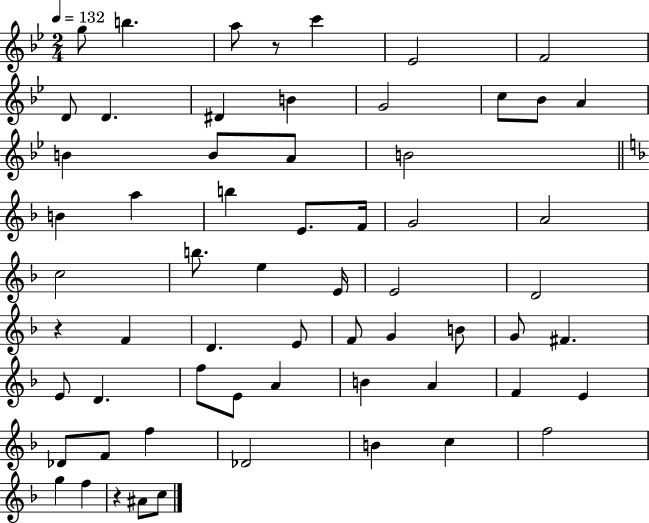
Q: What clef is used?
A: treble